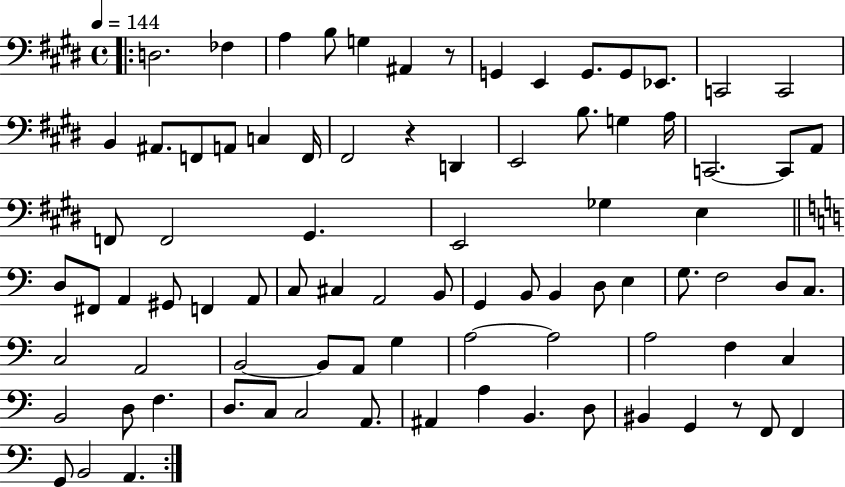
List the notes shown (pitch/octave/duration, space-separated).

D3/h. Fb3/q A3/q B3/e G3/q A#2/q R/e G2/q E2/q G2/e. G2/e Eb2/e. C2/h C2/h B2/q A#2/e. F2/e A2/e C3/q F2/s F#2/h R/q D2/q E2/h B3/e. G3/q A3/s C2/h. C2/e A2/e F2/e F2/h G#2/q. E2/h Gb3/q E3/q D3/e F#2/e A2/q G#2/e F2/q A2/e C3/e C#3/q A2/h B2/e G2/q B2/e B2/q D3/e E3/q G3/e. F3/h D3/e C3/e. C3/h A2/h B2/h B2/e A2/e G3/q A3/h A3/h A3/h F3/q C3/q B2/h D3/e F3/q. D3/e. C3/e C3/h A2/e. A#2/q A3/q B2/q. D3/e B#2/q G2/q R/e F2/e F2/q G2/e B2/h A2/q.